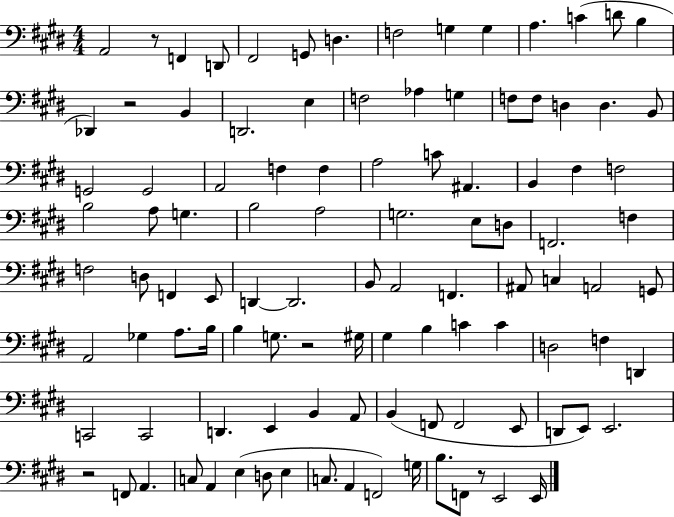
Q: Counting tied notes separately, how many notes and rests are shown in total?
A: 106